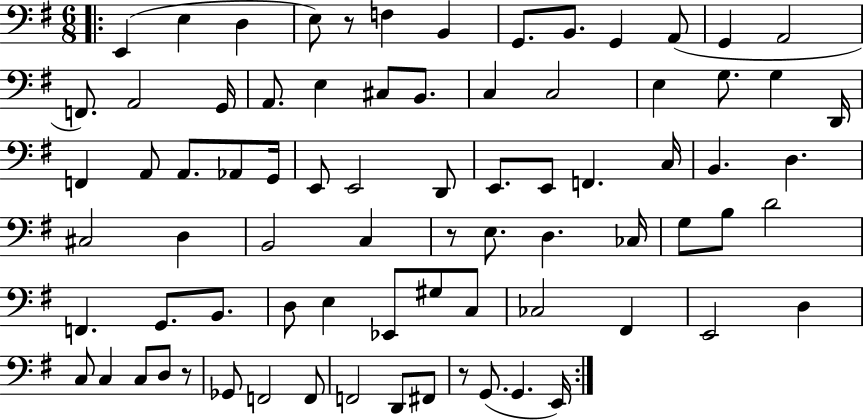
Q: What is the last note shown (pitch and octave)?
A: E2